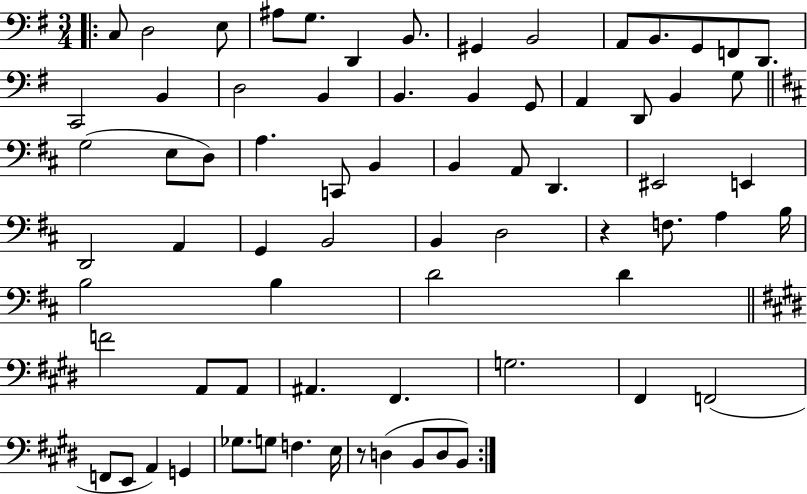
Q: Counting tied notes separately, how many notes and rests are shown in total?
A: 71